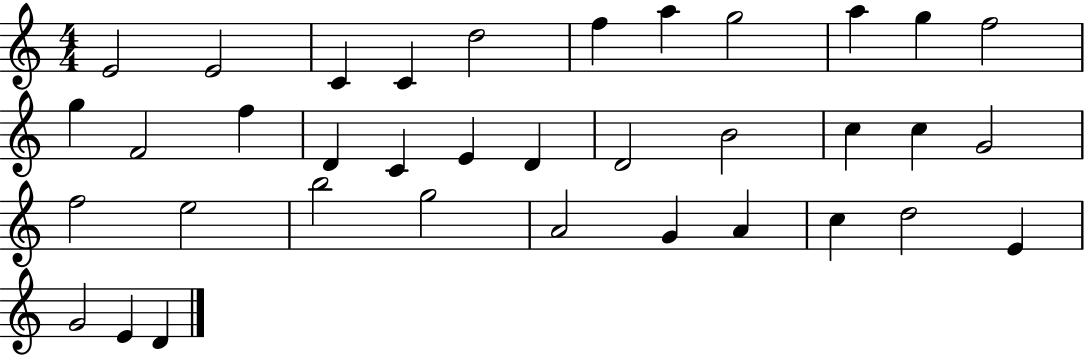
X:1
T:
M:4/4
L:1/8
K:C
E4 E4 | C2 C2 d4 | f2 a2 g4 | a2 g2 f4 |
g2 F4 f2 | D2 C2 E2 D2 | D4 B4 | c2 c2 G4 |
f4 e4 | b4 g4 | A4 G2 A2 | c2 d4 E2 |
G4 E2 D2 |]